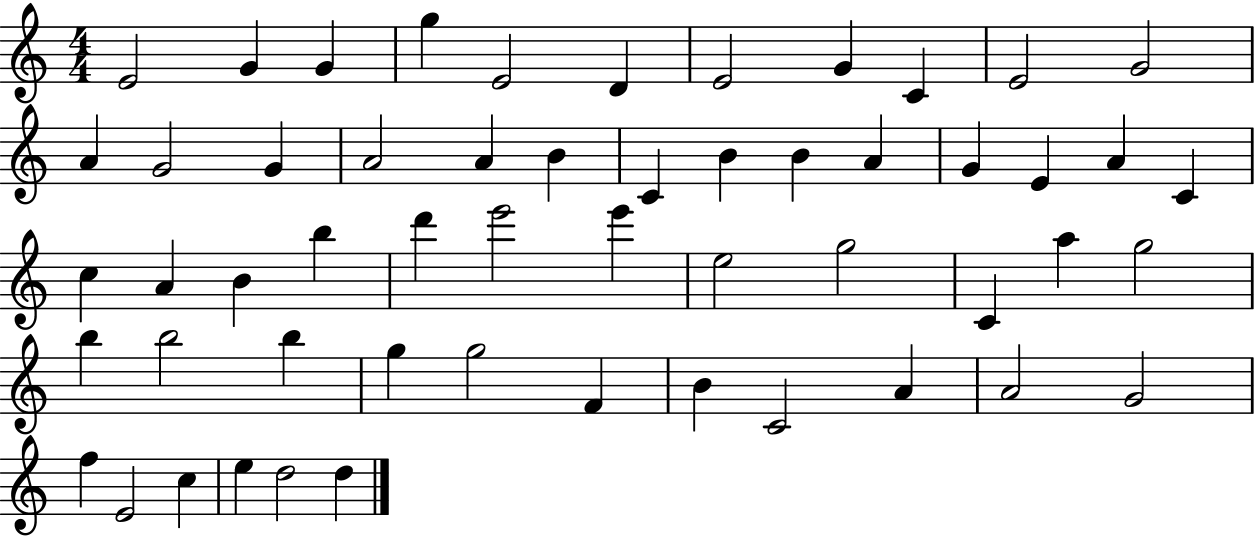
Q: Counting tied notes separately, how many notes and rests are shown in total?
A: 54